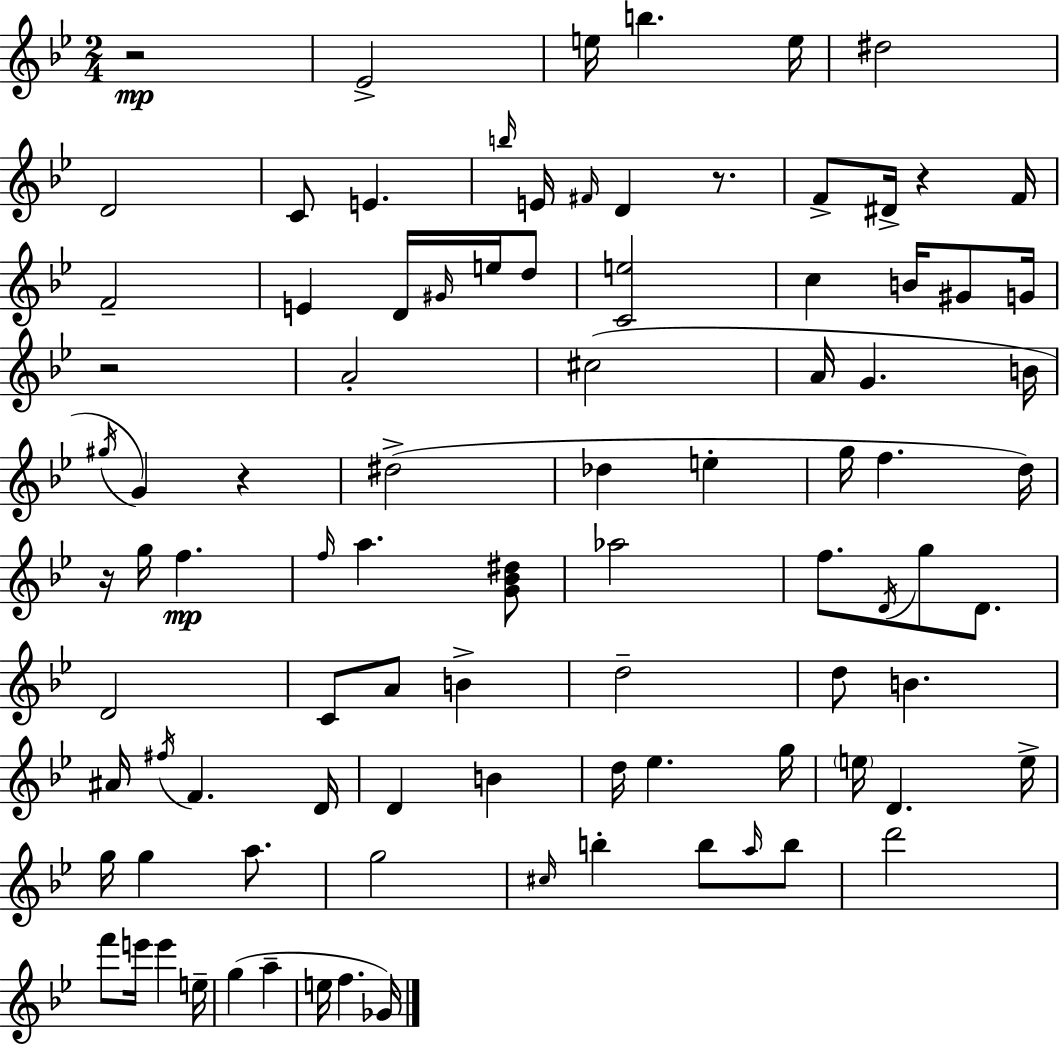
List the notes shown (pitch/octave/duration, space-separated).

R/h Eb4/h E5/s B5/q. E5/s D#5/h D4/h C4/e E4/q. {B5/s} E4/s {F#4/s} D4/q R/e. F4/e D#4/s R/q F4/s F4/h E4/q D4/s {G#4/s} E5/s D5/e [C4,E5]/h C5/q B4/s G#4/e G4/s R/h A4/h C#5/h A4/s G4/q. B4/s {G#5/s} G4/q R/q D#5/h Db5/q E5/q G5/s F5/q. D5/s R/s G5/s F5/q. {F5/s} A5/q. [G4,Bb4,D#5]/e Ab5/h F5/e. {D4/s} G5/e D4/e. D4/h C4/e A4/e B4/q D5/h D5/e B4/q. A#4/s {F#5/s} F4/q. D4/s D4/q B4/q D5/s Eb5/q. G5/s E5/s D4/q. E5/s G5/s G5/q A5/e. G5/h {C#5/s} B5/q B5/e {A5/s} B5/e D6/h F6/e E6/s E6/q E5/s G5/q A5/q E5/s F5/q. Gb4/s